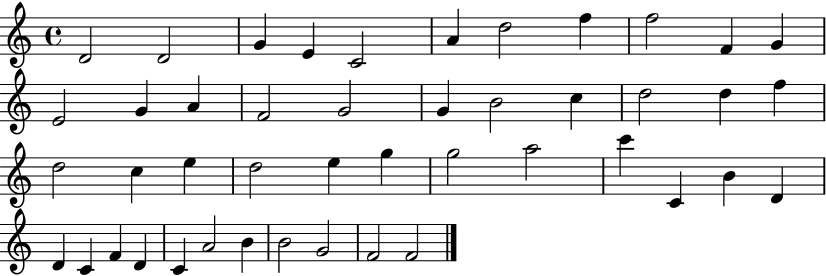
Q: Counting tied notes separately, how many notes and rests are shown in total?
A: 45